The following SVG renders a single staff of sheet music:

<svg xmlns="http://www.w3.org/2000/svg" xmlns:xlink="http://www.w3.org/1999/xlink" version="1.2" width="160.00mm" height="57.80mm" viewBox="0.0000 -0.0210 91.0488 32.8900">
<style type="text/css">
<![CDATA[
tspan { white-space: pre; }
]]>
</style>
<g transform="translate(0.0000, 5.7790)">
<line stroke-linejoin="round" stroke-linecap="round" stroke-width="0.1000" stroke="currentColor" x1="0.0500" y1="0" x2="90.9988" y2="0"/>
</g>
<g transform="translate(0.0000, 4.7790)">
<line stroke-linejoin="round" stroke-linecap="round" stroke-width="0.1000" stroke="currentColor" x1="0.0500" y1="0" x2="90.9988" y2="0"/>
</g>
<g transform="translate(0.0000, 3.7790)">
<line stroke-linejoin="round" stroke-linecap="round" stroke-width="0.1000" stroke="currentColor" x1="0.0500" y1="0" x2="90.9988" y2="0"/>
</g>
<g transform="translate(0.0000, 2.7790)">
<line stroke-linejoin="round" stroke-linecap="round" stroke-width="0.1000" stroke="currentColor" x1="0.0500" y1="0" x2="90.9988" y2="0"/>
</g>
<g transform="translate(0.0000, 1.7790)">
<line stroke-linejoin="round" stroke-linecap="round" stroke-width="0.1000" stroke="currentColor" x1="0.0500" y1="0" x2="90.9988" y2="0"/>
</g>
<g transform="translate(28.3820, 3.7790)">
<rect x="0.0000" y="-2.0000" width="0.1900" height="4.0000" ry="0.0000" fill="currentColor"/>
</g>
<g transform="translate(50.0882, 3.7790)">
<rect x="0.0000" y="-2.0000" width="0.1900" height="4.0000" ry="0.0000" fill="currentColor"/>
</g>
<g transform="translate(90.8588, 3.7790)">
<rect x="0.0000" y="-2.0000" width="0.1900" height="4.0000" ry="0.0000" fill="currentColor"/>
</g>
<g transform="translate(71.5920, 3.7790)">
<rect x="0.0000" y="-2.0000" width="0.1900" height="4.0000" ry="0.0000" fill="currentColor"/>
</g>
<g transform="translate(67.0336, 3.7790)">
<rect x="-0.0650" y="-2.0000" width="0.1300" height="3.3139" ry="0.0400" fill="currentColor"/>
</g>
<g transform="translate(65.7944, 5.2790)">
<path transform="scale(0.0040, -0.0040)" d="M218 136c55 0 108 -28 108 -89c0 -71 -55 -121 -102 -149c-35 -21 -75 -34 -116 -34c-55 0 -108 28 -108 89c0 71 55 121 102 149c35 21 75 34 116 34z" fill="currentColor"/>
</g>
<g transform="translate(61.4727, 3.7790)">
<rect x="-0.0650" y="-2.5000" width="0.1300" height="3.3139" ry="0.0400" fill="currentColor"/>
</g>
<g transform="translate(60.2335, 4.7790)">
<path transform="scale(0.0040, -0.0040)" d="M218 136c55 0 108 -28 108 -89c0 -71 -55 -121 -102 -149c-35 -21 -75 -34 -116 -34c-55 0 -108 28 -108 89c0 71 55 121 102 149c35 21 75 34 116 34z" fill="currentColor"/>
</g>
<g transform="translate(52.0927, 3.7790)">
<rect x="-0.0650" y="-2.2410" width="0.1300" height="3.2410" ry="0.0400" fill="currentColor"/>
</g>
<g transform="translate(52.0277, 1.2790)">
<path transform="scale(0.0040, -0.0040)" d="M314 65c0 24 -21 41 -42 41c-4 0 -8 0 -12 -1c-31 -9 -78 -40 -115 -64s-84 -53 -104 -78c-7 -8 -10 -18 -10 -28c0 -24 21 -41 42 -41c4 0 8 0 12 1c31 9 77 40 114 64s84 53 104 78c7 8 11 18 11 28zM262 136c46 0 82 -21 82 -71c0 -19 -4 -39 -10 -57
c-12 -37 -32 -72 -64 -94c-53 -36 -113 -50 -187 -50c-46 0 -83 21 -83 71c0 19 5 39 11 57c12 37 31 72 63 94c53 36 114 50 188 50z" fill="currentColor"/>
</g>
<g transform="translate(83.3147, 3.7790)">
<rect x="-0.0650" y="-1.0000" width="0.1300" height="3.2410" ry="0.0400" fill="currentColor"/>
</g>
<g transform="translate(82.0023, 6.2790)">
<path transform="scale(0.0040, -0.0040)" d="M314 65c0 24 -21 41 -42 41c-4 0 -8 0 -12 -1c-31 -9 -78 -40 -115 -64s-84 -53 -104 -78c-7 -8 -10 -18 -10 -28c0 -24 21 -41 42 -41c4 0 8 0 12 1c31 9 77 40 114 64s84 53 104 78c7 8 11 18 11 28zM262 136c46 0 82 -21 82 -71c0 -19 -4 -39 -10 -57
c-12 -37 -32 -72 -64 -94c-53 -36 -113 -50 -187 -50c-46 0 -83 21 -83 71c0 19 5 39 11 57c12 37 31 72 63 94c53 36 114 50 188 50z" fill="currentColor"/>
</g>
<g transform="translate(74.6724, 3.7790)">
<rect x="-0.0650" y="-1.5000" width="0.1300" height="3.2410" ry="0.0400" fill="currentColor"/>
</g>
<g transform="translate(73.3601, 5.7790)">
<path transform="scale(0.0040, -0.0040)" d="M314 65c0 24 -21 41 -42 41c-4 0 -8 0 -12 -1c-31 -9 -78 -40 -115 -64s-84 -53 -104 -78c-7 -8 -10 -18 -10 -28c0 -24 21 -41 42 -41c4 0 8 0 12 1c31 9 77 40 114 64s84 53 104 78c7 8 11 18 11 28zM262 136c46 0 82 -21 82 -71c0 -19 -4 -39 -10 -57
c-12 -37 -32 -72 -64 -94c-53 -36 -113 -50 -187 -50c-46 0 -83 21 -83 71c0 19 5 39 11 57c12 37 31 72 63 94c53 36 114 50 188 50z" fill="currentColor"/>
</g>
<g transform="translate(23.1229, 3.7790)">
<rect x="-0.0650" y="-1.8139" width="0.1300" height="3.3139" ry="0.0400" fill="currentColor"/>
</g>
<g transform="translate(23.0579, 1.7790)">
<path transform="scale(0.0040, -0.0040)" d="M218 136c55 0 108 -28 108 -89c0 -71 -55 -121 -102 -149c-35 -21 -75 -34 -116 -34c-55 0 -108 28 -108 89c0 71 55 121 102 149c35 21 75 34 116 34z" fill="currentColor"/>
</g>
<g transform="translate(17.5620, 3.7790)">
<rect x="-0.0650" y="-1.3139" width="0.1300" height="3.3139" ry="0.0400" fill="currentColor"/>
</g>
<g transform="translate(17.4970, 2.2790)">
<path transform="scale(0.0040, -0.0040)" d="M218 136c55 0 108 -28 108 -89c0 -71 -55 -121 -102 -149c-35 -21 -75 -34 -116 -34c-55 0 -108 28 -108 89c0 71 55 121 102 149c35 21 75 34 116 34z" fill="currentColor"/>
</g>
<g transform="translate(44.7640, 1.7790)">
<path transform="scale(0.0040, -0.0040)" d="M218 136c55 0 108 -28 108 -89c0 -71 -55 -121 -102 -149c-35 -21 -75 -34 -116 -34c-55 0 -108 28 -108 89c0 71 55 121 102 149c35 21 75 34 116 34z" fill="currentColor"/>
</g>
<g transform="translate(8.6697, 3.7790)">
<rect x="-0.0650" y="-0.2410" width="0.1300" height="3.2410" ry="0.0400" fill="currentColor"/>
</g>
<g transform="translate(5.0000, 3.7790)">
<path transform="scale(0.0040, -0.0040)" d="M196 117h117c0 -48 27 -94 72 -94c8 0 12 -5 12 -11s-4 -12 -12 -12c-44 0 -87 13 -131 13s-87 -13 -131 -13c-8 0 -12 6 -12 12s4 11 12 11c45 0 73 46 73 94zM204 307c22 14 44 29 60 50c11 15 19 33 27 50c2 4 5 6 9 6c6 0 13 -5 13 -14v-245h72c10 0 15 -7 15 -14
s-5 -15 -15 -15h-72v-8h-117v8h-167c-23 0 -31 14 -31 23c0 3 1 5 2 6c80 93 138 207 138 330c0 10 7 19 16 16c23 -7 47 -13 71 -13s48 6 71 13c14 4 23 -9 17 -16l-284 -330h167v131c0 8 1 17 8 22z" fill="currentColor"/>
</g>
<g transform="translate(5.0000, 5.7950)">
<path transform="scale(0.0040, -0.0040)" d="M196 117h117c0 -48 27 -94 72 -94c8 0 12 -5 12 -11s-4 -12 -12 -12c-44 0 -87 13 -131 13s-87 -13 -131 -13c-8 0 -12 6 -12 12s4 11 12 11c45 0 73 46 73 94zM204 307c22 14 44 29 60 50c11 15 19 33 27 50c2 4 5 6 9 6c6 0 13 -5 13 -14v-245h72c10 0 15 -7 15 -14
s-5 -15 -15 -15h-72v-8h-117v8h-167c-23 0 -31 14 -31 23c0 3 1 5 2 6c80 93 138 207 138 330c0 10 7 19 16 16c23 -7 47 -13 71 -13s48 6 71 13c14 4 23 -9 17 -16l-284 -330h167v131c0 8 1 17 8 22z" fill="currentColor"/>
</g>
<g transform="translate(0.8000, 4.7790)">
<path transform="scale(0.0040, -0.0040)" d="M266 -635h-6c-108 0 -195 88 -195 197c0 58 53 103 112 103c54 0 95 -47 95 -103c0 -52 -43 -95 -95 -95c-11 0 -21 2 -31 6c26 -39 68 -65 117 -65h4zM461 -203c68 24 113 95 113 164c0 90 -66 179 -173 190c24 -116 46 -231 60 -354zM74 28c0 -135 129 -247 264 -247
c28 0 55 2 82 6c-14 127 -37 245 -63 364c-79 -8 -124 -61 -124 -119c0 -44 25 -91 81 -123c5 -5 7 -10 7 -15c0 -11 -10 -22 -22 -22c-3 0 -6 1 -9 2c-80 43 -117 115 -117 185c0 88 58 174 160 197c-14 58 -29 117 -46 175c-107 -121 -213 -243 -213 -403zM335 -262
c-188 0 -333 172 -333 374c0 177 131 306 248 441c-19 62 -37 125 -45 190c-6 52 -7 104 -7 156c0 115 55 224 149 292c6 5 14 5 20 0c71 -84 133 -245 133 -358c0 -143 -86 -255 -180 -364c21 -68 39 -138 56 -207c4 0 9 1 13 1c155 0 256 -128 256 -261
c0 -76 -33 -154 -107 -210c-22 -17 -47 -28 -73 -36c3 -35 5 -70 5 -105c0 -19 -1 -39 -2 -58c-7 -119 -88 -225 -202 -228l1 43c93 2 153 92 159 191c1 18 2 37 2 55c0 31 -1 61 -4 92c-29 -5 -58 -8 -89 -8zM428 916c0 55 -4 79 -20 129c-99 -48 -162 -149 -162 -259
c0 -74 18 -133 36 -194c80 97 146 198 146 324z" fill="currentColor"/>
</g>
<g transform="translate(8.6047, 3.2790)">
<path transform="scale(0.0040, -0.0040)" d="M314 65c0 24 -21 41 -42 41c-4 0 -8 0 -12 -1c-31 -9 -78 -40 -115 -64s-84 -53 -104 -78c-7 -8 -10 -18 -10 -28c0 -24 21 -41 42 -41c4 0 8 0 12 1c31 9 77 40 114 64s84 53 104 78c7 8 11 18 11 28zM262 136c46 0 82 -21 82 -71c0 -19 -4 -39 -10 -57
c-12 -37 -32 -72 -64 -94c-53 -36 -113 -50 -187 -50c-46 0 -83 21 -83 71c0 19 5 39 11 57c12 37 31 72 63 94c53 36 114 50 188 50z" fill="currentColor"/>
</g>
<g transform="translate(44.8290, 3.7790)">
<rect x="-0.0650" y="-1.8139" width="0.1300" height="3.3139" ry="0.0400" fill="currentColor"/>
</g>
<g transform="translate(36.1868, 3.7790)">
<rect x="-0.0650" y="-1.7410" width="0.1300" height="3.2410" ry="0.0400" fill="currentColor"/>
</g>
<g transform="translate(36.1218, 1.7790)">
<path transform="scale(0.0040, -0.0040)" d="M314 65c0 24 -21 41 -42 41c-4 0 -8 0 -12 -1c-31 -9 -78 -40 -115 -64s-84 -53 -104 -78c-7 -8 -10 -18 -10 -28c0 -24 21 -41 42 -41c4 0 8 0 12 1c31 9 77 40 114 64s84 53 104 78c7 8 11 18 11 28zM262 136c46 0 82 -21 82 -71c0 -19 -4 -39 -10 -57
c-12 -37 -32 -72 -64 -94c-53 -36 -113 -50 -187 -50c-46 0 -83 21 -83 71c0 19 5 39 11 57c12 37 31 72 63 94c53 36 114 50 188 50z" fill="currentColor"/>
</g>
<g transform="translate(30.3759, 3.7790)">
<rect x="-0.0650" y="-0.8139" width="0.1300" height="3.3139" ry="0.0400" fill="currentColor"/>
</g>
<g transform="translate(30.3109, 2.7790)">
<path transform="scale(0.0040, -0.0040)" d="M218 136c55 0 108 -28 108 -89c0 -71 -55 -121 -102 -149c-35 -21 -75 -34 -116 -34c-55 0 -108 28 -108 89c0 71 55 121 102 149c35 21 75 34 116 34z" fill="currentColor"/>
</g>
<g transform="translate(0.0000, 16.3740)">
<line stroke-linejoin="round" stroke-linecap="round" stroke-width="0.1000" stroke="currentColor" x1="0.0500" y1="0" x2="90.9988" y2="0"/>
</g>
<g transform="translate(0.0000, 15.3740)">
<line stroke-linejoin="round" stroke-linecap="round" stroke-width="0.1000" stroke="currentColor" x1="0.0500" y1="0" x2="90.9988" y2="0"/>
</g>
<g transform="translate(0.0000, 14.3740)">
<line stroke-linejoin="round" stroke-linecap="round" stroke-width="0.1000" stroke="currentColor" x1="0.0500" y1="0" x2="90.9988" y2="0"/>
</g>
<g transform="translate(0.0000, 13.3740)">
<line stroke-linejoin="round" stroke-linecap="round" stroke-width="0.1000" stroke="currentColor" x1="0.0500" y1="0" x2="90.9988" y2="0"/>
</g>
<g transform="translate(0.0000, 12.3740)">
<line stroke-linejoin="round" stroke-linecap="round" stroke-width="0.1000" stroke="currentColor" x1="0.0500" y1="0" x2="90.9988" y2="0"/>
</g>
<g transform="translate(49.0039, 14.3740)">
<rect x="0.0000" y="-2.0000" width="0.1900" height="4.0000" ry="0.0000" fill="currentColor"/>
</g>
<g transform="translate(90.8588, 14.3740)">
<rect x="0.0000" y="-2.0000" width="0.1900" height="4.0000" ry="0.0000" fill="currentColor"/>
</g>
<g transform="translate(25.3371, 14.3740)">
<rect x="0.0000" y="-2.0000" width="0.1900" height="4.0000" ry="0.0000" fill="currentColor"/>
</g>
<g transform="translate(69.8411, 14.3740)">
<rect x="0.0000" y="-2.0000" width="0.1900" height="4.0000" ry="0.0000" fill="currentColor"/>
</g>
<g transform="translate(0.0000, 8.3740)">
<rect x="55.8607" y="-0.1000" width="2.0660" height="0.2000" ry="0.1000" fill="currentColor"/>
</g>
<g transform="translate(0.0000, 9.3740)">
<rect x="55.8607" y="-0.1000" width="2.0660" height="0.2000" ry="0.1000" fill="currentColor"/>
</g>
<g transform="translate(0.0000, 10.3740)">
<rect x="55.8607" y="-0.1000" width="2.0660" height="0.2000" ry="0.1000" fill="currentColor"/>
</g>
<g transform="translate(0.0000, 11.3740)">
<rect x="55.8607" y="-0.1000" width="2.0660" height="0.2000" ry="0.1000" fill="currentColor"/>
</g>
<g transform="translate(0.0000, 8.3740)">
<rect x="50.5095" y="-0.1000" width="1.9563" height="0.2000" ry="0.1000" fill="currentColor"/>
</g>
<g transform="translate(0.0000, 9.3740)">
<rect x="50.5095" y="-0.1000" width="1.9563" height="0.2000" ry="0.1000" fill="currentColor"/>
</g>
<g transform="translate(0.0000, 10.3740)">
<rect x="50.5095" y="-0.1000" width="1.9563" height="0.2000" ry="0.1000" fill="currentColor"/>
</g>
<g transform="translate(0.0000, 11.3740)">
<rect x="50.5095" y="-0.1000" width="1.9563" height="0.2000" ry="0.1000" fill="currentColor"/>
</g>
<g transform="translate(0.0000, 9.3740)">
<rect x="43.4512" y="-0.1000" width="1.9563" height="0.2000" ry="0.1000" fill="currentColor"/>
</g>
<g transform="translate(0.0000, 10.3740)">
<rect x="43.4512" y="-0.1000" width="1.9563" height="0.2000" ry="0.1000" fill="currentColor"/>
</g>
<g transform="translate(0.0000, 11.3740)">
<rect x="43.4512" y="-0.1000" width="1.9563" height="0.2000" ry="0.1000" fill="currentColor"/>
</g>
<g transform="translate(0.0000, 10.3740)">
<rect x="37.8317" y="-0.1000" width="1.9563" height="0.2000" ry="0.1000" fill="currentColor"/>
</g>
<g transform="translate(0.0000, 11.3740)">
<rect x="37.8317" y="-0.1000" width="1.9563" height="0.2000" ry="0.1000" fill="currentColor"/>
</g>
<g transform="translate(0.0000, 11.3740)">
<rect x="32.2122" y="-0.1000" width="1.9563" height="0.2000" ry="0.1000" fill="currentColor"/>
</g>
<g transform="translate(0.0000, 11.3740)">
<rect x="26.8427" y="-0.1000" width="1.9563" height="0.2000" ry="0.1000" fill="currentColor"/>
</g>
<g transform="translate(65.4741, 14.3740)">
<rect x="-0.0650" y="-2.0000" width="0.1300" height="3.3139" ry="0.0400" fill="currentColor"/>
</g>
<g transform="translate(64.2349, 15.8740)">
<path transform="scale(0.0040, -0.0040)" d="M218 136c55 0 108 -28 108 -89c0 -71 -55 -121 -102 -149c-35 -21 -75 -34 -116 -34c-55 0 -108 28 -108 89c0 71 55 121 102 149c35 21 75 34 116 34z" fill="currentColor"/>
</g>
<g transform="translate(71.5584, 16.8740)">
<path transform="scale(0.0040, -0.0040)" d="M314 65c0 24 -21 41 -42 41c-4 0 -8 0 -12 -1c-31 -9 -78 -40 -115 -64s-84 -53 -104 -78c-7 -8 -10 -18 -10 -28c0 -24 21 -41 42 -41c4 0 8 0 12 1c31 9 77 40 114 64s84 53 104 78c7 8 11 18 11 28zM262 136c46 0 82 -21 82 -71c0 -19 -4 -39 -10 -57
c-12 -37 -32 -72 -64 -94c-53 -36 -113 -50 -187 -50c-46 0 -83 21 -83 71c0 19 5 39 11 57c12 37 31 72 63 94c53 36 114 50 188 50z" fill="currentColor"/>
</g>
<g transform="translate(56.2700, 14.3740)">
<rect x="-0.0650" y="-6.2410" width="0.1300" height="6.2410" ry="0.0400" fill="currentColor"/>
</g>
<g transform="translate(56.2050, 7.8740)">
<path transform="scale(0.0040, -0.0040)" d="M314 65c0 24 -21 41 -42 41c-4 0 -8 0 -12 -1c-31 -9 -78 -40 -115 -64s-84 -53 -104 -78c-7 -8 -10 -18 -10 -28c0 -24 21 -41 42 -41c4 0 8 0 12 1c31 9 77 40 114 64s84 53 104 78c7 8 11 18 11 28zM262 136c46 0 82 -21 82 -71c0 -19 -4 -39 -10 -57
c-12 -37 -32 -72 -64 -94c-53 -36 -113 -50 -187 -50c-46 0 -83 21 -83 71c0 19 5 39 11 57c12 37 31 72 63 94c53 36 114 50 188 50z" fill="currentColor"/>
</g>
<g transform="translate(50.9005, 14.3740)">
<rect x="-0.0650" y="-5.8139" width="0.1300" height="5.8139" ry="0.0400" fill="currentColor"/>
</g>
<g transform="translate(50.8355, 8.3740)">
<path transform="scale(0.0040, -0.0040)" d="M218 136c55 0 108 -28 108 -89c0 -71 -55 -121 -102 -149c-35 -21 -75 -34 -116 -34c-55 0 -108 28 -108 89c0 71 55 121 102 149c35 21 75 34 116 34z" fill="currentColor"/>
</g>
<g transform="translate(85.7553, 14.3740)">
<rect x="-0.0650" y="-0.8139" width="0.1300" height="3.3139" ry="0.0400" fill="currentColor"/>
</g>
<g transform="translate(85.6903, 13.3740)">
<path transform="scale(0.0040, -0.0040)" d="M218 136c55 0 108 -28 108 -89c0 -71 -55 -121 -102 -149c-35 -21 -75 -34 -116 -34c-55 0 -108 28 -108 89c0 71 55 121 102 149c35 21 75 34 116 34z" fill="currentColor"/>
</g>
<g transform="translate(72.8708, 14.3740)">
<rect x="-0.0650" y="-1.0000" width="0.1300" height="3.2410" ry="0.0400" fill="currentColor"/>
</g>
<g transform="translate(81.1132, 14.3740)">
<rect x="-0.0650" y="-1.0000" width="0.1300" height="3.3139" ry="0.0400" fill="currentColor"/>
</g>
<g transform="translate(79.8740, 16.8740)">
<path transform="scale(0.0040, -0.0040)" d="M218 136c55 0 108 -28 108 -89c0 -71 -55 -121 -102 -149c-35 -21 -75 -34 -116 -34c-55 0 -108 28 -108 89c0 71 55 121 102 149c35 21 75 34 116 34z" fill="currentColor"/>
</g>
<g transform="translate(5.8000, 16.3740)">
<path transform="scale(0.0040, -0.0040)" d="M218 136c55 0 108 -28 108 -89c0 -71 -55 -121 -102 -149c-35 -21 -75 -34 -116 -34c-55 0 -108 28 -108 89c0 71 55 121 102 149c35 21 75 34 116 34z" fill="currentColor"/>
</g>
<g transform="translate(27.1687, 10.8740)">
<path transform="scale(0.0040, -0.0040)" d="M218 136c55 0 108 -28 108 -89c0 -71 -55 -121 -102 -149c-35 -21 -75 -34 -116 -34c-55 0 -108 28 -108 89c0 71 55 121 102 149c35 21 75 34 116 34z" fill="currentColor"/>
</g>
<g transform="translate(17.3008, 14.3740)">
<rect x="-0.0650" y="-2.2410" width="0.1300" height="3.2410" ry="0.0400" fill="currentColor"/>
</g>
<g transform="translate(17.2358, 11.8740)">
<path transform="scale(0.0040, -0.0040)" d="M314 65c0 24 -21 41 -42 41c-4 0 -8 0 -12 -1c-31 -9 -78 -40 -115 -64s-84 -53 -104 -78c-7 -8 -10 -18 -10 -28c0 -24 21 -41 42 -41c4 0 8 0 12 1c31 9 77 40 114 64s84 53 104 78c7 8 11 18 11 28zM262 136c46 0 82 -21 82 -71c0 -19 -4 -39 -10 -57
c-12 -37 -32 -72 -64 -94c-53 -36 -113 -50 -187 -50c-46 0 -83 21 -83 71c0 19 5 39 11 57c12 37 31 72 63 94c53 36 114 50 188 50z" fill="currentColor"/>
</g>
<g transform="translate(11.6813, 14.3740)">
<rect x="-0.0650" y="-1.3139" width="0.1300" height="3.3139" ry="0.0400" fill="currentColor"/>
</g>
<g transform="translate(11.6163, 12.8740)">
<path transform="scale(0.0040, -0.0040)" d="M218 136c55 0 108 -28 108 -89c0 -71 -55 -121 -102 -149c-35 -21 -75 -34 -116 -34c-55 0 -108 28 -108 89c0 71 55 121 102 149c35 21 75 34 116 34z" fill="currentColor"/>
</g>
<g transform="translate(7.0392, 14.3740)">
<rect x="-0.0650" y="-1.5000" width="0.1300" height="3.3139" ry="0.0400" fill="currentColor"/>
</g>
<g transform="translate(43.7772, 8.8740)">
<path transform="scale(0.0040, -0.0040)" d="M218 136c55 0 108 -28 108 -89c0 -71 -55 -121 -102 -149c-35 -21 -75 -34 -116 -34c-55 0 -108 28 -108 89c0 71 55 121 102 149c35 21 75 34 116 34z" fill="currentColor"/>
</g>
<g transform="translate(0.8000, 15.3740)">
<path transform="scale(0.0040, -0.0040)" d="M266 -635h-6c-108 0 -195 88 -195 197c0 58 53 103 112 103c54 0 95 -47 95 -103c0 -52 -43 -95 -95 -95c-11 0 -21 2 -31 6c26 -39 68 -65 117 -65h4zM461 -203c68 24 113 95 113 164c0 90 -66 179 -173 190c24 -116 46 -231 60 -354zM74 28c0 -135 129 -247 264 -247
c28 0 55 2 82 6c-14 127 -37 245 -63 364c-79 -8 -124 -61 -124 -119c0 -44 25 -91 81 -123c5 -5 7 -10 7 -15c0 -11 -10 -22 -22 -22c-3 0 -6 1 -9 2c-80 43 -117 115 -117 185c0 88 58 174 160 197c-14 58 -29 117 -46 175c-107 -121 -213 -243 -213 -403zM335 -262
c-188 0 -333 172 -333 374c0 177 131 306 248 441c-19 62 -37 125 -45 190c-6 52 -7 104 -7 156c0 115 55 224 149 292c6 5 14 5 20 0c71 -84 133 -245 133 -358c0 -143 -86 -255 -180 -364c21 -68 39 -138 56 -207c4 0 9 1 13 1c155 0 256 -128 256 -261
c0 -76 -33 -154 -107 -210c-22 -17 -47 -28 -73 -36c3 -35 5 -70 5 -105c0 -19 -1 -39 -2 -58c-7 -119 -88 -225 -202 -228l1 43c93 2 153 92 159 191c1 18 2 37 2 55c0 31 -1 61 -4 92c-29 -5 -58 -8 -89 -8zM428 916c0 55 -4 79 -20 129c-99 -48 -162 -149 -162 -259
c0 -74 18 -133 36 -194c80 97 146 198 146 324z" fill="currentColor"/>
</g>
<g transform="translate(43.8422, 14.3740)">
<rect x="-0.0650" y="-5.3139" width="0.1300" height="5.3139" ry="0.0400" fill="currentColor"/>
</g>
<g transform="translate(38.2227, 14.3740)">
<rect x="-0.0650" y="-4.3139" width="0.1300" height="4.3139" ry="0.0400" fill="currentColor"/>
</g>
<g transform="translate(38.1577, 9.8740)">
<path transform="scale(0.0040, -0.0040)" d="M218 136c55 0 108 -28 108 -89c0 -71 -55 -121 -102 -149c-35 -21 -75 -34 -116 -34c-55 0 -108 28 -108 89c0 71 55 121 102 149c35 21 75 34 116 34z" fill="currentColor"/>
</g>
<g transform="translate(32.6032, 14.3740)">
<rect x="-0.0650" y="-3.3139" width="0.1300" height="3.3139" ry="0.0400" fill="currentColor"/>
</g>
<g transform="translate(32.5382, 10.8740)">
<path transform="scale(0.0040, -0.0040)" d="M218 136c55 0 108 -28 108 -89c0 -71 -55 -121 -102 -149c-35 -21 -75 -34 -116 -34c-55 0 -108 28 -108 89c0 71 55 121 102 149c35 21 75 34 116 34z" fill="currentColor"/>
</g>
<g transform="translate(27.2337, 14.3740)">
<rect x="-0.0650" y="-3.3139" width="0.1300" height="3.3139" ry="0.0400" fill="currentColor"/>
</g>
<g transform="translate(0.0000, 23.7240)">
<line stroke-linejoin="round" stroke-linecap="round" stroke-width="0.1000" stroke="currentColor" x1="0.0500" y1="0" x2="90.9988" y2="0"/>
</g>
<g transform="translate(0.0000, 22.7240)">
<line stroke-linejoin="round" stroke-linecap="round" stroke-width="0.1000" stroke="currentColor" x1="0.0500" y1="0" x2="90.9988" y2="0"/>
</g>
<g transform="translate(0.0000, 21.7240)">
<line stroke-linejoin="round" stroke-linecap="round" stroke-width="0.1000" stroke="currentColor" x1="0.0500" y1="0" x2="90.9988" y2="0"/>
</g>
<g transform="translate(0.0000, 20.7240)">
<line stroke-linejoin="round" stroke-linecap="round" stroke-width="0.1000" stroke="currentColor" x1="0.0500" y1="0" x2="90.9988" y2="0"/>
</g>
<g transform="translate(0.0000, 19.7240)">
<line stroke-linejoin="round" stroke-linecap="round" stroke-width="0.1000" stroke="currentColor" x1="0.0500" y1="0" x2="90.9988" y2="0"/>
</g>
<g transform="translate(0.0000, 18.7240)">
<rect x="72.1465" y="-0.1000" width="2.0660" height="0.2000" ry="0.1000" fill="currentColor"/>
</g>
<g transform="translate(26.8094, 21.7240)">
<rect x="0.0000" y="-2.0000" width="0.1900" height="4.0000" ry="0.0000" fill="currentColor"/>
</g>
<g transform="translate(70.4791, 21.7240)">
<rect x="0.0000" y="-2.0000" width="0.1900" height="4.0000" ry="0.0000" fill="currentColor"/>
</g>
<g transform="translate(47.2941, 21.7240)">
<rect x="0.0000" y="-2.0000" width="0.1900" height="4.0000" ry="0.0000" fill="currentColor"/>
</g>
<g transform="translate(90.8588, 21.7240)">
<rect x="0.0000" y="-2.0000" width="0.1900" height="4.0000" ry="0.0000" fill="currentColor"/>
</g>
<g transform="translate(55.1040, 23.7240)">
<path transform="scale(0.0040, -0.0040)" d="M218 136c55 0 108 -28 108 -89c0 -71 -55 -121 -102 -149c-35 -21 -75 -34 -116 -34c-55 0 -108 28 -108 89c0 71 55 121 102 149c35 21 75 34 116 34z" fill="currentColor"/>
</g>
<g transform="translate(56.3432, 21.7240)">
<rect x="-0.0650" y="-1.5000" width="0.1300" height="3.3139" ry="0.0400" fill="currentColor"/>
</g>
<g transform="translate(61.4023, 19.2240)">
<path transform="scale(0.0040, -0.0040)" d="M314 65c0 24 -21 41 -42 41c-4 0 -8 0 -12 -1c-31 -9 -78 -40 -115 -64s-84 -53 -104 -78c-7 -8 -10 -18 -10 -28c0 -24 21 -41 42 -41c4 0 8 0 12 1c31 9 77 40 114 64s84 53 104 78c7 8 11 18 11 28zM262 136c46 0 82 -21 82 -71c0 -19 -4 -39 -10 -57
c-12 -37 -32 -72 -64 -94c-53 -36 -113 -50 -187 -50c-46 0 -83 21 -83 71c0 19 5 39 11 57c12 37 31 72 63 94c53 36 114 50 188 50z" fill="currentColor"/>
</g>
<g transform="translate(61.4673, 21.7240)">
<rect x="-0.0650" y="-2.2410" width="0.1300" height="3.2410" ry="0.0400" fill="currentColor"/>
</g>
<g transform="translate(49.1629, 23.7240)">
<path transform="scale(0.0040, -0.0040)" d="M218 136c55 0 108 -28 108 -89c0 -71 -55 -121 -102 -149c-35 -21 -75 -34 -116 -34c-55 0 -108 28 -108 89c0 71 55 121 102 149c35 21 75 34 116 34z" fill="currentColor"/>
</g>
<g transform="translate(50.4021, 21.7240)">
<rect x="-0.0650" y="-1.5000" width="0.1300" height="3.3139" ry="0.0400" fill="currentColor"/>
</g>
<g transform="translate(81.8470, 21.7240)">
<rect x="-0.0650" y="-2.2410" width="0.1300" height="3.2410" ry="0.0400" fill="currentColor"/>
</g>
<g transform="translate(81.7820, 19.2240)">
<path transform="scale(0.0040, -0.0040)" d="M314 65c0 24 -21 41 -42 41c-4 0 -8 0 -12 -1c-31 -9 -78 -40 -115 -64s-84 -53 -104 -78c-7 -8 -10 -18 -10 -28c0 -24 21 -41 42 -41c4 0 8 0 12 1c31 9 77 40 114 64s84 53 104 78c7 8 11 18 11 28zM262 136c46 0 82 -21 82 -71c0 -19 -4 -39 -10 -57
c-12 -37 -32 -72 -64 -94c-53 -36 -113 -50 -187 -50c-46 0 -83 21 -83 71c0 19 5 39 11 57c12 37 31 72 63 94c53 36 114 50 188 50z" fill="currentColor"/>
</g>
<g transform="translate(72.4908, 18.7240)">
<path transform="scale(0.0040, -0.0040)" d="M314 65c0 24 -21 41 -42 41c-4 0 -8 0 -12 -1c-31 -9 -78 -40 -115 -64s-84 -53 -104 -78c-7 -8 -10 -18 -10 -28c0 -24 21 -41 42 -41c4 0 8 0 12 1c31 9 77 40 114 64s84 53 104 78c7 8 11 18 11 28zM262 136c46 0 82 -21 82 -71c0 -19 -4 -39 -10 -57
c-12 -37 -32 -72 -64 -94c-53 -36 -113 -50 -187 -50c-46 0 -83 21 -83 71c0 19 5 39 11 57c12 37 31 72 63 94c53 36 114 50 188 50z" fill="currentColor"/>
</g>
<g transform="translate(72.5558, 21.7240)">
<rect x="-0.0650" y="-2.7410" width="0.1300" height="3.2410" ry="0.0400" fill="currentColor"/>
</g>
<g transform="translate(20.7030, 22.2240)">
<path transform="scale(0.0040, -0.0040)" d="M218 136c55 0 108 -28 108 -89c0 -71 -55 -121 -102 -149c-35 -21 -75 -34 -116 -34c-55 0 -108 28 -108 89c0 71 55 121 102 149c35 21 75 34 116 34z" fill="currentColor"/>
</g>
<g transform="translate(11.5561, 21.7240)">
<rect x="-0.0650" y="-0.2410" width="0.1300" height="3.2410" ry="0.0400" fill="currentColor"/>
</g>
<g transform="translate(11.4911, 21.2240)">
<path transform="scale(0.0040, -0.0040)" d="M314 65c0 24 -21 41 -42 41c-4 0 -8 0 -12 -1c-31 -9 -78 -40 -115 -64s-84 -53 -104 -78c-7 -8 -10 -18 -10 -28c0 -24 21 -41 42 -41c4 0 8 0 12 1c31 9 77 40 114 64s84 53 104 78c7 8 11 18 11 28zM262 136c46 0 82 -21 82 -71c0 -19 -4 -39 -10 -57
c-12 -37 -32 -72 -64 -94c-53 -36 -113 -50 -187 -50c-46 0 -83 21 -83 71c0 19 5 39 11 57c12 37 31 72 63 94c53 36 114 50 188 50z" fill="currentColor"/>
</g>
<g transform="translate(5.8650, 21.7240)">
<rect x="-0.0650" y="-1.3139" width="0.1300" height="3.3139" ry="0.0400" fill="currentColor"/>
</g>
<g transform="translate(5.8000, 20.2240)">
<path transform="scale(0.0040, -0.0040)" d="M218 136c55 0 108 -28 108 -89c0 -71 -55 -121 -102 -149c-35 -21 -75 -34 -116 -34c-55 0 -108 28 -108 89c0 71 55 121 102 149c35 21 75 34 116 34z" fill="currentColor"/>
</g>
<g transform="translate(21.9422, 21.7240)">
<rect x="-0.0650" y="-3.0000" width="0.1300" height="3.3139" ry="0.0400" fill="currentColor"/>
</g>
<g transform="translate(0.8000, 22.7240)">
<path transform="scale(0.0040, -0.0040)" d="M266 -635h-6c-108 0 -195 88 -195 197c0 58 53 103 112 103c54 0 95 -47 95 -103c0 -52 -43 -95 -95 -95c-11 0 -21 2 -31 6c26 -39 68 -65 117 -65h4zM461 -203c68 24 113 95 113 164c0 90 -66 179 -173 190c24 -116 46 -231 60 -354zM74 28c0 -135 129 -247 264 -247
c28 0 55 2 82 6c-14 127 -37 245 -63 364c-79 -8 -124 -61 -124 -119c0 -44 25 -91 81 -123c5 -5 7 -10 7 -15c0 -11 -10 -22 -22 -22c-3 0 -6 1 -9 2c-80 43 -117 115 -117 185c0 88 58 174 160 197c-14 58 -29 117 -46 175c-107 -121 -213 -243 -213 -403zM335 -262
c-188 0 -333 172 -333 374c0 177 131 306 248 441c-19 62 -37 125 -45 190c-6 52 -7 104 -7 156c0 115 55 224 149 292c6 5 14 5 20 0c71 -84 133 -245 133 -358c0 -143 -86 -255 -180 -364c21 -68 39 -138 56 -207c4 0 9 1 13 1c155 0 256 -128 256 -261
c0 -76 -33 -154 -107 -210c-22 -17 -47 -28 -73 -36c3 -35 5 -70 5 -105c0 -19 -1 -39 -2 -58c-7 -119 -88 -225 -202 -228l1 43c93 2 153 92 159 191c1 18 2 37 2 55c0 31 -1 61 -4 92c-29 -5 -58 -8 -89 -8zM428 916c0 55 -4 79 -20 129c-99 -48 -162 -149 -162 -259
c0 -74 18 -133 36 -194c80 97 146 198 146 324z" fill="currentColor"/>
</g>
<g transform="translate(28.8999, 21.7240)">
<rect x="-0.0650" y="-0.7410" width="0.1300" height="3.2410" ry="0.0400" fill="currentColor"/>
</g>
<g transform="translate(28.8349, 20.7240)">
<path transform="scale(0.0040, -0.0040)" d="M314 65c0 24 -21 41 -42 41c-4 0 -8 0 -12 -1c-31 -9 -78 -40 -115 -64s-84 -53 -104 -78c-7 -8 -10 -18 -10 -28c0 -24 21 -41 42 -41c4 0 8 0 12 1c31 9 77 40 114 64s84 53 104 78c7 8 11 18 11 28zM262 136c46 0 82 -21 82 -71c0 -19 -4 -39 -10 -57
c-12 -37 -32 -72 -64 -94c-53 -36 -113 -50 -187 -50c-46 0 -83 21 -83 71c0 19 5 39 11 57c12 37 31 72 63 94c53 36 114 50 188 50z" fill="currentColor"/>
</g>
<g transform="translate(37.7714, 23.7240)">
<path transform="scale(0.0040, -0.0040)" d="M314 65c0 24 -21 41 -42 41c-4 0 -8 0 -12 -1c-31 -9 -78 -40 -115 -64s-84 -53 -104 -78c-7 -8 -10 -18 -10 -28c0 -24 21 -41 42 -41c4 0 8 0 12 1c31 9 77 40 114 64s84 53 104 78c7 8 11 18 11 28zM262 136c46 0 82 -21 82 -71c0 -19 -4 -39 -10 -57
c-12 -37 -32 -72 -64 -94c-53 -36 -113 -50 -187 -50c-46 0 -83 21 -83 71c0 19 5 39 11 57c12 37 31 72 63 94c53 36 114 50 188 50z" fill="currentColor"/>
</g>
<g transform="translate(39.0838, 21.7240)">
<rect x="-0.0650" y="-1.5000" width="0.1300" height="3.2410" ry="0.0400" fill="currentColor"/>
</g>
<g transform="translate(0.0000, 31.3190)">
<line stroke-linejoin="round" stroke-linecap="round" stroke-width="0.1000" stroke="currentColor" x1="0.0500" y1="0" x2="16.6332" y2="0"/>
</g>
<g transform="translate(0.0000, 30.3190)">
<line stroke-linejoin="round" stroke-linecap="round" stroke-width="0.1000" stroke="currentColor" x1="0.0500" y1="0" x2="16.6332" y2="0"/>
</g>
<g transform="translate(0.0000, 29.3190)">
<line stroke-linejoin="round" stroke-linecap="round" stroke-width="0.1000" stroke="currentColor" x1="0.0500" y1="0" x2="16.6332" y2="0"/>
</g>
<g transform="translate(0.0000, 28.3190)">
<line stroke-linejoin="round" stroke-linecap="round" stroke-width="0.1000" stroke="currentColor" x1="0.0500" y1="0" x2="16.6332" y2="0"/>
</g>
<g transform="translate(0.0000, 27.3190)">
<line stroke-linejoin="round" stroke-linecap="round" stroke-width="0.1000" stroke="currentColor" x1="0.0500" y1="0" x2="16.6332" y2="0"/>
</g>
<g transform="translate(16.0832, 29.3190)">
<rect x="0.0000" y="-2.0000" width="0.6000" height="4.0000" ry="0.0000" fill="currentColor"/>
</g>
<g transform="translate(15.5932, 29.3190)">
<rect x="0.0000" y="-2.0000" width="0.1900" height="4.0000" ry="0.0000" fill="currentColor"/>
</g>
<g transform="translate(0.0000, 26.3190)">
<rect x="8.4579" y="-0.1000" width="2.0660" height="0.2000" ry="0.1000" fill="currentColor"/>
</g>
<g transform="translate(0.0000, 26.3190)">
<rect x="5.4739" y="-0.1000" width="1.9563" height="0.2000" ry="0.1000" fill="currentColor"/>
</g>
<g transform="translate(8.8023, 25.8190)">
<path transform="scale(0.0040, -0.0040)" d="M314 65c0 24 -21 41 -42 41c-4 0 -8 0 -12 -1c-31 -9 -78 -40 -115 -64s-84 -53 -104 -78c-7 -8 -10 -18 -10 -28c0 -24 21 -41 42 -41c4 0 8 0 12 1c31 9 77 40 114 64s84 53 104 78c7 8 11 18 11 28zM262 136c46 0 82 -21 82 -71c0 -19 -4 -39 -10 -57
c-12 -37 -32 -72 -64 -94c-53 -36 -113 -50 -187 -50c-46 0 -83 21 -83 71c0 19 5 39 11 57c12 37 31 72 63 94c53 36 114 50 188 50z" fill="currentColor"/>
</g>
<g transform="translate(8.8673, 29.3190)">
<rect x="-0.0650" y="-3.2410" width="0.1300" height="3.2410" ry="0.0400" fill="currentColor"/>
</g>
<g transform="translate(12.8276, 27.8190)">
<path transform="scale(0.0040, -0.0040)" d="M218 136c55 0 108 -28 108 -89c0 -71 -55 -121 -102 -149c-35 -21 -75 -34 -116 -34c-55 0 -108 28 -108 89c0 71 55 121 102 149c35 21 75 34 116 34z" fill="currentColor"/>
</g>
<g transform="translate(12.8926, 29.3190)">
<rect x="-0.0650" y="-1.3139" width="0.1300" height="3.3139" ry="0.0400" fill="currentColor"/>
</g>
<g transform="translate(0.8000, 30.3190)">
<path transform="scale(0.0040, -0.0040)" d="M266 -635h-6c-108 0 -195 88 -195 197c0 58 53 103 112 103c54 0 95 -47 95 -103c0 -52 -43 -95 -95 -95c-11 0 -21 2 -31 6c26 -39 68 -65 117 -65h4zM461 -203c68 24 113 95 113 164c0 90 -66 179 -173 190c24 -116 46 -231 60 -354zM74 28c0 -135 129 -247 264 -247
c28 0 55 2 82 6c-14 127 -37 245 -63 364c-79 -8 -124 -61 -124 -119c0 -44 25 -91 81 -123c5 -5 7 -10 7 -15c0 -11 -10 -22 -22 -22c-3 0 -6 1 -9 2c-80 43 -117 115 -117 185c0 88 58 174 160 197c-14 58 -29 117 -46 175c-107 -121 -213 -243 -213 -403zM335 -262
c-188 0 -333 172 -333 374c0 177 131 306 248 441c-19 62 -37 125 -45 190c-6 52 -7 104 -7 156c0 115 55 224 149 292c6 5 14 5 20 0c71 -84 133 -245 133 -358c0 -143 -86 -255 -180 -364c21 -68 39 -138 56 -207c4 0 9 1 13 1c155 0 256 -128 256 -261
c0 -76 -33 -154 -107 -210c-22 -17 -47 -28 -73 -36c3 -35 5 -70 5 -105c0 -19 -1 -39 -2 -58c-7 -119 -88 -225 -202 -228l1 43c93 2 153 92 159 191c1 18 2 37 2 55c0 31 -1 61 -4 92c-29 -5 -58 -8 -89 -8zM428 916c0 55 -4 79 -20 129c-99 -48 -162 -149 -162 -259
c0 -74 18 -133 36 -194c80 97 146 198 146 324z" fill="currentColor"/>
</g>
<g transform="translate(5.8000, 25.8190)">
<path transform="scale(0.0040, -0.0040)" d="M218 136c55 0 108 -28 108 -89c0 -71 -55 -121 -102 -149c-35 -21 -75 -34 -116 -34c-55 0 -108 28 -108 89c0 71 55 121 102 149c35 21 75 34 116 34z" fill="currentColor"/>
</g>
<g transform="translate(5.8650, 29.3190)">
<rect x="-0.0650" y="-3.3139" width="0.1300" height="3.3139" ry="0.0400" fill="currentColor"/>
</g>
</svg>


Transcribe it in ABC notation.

X:1
T:
M:4/4
L:1/8
K:C
c4 e2 f2 | d2 f4 f2 | g4 G2 F2 | E4 D4 |
E2 e2 g4 | b2 b2 d'2 f'2 | g'2 a'4 F2 | D4 D2 d2 |
e2 c4 A2 | d4 E4 | E2 E2 g4 | a4 g4 |
b2 b4 e2 |]